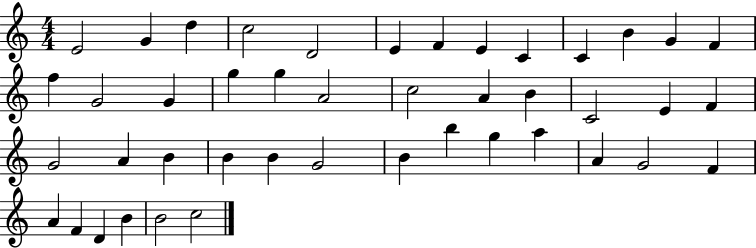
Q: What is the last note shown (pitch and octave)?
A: C5